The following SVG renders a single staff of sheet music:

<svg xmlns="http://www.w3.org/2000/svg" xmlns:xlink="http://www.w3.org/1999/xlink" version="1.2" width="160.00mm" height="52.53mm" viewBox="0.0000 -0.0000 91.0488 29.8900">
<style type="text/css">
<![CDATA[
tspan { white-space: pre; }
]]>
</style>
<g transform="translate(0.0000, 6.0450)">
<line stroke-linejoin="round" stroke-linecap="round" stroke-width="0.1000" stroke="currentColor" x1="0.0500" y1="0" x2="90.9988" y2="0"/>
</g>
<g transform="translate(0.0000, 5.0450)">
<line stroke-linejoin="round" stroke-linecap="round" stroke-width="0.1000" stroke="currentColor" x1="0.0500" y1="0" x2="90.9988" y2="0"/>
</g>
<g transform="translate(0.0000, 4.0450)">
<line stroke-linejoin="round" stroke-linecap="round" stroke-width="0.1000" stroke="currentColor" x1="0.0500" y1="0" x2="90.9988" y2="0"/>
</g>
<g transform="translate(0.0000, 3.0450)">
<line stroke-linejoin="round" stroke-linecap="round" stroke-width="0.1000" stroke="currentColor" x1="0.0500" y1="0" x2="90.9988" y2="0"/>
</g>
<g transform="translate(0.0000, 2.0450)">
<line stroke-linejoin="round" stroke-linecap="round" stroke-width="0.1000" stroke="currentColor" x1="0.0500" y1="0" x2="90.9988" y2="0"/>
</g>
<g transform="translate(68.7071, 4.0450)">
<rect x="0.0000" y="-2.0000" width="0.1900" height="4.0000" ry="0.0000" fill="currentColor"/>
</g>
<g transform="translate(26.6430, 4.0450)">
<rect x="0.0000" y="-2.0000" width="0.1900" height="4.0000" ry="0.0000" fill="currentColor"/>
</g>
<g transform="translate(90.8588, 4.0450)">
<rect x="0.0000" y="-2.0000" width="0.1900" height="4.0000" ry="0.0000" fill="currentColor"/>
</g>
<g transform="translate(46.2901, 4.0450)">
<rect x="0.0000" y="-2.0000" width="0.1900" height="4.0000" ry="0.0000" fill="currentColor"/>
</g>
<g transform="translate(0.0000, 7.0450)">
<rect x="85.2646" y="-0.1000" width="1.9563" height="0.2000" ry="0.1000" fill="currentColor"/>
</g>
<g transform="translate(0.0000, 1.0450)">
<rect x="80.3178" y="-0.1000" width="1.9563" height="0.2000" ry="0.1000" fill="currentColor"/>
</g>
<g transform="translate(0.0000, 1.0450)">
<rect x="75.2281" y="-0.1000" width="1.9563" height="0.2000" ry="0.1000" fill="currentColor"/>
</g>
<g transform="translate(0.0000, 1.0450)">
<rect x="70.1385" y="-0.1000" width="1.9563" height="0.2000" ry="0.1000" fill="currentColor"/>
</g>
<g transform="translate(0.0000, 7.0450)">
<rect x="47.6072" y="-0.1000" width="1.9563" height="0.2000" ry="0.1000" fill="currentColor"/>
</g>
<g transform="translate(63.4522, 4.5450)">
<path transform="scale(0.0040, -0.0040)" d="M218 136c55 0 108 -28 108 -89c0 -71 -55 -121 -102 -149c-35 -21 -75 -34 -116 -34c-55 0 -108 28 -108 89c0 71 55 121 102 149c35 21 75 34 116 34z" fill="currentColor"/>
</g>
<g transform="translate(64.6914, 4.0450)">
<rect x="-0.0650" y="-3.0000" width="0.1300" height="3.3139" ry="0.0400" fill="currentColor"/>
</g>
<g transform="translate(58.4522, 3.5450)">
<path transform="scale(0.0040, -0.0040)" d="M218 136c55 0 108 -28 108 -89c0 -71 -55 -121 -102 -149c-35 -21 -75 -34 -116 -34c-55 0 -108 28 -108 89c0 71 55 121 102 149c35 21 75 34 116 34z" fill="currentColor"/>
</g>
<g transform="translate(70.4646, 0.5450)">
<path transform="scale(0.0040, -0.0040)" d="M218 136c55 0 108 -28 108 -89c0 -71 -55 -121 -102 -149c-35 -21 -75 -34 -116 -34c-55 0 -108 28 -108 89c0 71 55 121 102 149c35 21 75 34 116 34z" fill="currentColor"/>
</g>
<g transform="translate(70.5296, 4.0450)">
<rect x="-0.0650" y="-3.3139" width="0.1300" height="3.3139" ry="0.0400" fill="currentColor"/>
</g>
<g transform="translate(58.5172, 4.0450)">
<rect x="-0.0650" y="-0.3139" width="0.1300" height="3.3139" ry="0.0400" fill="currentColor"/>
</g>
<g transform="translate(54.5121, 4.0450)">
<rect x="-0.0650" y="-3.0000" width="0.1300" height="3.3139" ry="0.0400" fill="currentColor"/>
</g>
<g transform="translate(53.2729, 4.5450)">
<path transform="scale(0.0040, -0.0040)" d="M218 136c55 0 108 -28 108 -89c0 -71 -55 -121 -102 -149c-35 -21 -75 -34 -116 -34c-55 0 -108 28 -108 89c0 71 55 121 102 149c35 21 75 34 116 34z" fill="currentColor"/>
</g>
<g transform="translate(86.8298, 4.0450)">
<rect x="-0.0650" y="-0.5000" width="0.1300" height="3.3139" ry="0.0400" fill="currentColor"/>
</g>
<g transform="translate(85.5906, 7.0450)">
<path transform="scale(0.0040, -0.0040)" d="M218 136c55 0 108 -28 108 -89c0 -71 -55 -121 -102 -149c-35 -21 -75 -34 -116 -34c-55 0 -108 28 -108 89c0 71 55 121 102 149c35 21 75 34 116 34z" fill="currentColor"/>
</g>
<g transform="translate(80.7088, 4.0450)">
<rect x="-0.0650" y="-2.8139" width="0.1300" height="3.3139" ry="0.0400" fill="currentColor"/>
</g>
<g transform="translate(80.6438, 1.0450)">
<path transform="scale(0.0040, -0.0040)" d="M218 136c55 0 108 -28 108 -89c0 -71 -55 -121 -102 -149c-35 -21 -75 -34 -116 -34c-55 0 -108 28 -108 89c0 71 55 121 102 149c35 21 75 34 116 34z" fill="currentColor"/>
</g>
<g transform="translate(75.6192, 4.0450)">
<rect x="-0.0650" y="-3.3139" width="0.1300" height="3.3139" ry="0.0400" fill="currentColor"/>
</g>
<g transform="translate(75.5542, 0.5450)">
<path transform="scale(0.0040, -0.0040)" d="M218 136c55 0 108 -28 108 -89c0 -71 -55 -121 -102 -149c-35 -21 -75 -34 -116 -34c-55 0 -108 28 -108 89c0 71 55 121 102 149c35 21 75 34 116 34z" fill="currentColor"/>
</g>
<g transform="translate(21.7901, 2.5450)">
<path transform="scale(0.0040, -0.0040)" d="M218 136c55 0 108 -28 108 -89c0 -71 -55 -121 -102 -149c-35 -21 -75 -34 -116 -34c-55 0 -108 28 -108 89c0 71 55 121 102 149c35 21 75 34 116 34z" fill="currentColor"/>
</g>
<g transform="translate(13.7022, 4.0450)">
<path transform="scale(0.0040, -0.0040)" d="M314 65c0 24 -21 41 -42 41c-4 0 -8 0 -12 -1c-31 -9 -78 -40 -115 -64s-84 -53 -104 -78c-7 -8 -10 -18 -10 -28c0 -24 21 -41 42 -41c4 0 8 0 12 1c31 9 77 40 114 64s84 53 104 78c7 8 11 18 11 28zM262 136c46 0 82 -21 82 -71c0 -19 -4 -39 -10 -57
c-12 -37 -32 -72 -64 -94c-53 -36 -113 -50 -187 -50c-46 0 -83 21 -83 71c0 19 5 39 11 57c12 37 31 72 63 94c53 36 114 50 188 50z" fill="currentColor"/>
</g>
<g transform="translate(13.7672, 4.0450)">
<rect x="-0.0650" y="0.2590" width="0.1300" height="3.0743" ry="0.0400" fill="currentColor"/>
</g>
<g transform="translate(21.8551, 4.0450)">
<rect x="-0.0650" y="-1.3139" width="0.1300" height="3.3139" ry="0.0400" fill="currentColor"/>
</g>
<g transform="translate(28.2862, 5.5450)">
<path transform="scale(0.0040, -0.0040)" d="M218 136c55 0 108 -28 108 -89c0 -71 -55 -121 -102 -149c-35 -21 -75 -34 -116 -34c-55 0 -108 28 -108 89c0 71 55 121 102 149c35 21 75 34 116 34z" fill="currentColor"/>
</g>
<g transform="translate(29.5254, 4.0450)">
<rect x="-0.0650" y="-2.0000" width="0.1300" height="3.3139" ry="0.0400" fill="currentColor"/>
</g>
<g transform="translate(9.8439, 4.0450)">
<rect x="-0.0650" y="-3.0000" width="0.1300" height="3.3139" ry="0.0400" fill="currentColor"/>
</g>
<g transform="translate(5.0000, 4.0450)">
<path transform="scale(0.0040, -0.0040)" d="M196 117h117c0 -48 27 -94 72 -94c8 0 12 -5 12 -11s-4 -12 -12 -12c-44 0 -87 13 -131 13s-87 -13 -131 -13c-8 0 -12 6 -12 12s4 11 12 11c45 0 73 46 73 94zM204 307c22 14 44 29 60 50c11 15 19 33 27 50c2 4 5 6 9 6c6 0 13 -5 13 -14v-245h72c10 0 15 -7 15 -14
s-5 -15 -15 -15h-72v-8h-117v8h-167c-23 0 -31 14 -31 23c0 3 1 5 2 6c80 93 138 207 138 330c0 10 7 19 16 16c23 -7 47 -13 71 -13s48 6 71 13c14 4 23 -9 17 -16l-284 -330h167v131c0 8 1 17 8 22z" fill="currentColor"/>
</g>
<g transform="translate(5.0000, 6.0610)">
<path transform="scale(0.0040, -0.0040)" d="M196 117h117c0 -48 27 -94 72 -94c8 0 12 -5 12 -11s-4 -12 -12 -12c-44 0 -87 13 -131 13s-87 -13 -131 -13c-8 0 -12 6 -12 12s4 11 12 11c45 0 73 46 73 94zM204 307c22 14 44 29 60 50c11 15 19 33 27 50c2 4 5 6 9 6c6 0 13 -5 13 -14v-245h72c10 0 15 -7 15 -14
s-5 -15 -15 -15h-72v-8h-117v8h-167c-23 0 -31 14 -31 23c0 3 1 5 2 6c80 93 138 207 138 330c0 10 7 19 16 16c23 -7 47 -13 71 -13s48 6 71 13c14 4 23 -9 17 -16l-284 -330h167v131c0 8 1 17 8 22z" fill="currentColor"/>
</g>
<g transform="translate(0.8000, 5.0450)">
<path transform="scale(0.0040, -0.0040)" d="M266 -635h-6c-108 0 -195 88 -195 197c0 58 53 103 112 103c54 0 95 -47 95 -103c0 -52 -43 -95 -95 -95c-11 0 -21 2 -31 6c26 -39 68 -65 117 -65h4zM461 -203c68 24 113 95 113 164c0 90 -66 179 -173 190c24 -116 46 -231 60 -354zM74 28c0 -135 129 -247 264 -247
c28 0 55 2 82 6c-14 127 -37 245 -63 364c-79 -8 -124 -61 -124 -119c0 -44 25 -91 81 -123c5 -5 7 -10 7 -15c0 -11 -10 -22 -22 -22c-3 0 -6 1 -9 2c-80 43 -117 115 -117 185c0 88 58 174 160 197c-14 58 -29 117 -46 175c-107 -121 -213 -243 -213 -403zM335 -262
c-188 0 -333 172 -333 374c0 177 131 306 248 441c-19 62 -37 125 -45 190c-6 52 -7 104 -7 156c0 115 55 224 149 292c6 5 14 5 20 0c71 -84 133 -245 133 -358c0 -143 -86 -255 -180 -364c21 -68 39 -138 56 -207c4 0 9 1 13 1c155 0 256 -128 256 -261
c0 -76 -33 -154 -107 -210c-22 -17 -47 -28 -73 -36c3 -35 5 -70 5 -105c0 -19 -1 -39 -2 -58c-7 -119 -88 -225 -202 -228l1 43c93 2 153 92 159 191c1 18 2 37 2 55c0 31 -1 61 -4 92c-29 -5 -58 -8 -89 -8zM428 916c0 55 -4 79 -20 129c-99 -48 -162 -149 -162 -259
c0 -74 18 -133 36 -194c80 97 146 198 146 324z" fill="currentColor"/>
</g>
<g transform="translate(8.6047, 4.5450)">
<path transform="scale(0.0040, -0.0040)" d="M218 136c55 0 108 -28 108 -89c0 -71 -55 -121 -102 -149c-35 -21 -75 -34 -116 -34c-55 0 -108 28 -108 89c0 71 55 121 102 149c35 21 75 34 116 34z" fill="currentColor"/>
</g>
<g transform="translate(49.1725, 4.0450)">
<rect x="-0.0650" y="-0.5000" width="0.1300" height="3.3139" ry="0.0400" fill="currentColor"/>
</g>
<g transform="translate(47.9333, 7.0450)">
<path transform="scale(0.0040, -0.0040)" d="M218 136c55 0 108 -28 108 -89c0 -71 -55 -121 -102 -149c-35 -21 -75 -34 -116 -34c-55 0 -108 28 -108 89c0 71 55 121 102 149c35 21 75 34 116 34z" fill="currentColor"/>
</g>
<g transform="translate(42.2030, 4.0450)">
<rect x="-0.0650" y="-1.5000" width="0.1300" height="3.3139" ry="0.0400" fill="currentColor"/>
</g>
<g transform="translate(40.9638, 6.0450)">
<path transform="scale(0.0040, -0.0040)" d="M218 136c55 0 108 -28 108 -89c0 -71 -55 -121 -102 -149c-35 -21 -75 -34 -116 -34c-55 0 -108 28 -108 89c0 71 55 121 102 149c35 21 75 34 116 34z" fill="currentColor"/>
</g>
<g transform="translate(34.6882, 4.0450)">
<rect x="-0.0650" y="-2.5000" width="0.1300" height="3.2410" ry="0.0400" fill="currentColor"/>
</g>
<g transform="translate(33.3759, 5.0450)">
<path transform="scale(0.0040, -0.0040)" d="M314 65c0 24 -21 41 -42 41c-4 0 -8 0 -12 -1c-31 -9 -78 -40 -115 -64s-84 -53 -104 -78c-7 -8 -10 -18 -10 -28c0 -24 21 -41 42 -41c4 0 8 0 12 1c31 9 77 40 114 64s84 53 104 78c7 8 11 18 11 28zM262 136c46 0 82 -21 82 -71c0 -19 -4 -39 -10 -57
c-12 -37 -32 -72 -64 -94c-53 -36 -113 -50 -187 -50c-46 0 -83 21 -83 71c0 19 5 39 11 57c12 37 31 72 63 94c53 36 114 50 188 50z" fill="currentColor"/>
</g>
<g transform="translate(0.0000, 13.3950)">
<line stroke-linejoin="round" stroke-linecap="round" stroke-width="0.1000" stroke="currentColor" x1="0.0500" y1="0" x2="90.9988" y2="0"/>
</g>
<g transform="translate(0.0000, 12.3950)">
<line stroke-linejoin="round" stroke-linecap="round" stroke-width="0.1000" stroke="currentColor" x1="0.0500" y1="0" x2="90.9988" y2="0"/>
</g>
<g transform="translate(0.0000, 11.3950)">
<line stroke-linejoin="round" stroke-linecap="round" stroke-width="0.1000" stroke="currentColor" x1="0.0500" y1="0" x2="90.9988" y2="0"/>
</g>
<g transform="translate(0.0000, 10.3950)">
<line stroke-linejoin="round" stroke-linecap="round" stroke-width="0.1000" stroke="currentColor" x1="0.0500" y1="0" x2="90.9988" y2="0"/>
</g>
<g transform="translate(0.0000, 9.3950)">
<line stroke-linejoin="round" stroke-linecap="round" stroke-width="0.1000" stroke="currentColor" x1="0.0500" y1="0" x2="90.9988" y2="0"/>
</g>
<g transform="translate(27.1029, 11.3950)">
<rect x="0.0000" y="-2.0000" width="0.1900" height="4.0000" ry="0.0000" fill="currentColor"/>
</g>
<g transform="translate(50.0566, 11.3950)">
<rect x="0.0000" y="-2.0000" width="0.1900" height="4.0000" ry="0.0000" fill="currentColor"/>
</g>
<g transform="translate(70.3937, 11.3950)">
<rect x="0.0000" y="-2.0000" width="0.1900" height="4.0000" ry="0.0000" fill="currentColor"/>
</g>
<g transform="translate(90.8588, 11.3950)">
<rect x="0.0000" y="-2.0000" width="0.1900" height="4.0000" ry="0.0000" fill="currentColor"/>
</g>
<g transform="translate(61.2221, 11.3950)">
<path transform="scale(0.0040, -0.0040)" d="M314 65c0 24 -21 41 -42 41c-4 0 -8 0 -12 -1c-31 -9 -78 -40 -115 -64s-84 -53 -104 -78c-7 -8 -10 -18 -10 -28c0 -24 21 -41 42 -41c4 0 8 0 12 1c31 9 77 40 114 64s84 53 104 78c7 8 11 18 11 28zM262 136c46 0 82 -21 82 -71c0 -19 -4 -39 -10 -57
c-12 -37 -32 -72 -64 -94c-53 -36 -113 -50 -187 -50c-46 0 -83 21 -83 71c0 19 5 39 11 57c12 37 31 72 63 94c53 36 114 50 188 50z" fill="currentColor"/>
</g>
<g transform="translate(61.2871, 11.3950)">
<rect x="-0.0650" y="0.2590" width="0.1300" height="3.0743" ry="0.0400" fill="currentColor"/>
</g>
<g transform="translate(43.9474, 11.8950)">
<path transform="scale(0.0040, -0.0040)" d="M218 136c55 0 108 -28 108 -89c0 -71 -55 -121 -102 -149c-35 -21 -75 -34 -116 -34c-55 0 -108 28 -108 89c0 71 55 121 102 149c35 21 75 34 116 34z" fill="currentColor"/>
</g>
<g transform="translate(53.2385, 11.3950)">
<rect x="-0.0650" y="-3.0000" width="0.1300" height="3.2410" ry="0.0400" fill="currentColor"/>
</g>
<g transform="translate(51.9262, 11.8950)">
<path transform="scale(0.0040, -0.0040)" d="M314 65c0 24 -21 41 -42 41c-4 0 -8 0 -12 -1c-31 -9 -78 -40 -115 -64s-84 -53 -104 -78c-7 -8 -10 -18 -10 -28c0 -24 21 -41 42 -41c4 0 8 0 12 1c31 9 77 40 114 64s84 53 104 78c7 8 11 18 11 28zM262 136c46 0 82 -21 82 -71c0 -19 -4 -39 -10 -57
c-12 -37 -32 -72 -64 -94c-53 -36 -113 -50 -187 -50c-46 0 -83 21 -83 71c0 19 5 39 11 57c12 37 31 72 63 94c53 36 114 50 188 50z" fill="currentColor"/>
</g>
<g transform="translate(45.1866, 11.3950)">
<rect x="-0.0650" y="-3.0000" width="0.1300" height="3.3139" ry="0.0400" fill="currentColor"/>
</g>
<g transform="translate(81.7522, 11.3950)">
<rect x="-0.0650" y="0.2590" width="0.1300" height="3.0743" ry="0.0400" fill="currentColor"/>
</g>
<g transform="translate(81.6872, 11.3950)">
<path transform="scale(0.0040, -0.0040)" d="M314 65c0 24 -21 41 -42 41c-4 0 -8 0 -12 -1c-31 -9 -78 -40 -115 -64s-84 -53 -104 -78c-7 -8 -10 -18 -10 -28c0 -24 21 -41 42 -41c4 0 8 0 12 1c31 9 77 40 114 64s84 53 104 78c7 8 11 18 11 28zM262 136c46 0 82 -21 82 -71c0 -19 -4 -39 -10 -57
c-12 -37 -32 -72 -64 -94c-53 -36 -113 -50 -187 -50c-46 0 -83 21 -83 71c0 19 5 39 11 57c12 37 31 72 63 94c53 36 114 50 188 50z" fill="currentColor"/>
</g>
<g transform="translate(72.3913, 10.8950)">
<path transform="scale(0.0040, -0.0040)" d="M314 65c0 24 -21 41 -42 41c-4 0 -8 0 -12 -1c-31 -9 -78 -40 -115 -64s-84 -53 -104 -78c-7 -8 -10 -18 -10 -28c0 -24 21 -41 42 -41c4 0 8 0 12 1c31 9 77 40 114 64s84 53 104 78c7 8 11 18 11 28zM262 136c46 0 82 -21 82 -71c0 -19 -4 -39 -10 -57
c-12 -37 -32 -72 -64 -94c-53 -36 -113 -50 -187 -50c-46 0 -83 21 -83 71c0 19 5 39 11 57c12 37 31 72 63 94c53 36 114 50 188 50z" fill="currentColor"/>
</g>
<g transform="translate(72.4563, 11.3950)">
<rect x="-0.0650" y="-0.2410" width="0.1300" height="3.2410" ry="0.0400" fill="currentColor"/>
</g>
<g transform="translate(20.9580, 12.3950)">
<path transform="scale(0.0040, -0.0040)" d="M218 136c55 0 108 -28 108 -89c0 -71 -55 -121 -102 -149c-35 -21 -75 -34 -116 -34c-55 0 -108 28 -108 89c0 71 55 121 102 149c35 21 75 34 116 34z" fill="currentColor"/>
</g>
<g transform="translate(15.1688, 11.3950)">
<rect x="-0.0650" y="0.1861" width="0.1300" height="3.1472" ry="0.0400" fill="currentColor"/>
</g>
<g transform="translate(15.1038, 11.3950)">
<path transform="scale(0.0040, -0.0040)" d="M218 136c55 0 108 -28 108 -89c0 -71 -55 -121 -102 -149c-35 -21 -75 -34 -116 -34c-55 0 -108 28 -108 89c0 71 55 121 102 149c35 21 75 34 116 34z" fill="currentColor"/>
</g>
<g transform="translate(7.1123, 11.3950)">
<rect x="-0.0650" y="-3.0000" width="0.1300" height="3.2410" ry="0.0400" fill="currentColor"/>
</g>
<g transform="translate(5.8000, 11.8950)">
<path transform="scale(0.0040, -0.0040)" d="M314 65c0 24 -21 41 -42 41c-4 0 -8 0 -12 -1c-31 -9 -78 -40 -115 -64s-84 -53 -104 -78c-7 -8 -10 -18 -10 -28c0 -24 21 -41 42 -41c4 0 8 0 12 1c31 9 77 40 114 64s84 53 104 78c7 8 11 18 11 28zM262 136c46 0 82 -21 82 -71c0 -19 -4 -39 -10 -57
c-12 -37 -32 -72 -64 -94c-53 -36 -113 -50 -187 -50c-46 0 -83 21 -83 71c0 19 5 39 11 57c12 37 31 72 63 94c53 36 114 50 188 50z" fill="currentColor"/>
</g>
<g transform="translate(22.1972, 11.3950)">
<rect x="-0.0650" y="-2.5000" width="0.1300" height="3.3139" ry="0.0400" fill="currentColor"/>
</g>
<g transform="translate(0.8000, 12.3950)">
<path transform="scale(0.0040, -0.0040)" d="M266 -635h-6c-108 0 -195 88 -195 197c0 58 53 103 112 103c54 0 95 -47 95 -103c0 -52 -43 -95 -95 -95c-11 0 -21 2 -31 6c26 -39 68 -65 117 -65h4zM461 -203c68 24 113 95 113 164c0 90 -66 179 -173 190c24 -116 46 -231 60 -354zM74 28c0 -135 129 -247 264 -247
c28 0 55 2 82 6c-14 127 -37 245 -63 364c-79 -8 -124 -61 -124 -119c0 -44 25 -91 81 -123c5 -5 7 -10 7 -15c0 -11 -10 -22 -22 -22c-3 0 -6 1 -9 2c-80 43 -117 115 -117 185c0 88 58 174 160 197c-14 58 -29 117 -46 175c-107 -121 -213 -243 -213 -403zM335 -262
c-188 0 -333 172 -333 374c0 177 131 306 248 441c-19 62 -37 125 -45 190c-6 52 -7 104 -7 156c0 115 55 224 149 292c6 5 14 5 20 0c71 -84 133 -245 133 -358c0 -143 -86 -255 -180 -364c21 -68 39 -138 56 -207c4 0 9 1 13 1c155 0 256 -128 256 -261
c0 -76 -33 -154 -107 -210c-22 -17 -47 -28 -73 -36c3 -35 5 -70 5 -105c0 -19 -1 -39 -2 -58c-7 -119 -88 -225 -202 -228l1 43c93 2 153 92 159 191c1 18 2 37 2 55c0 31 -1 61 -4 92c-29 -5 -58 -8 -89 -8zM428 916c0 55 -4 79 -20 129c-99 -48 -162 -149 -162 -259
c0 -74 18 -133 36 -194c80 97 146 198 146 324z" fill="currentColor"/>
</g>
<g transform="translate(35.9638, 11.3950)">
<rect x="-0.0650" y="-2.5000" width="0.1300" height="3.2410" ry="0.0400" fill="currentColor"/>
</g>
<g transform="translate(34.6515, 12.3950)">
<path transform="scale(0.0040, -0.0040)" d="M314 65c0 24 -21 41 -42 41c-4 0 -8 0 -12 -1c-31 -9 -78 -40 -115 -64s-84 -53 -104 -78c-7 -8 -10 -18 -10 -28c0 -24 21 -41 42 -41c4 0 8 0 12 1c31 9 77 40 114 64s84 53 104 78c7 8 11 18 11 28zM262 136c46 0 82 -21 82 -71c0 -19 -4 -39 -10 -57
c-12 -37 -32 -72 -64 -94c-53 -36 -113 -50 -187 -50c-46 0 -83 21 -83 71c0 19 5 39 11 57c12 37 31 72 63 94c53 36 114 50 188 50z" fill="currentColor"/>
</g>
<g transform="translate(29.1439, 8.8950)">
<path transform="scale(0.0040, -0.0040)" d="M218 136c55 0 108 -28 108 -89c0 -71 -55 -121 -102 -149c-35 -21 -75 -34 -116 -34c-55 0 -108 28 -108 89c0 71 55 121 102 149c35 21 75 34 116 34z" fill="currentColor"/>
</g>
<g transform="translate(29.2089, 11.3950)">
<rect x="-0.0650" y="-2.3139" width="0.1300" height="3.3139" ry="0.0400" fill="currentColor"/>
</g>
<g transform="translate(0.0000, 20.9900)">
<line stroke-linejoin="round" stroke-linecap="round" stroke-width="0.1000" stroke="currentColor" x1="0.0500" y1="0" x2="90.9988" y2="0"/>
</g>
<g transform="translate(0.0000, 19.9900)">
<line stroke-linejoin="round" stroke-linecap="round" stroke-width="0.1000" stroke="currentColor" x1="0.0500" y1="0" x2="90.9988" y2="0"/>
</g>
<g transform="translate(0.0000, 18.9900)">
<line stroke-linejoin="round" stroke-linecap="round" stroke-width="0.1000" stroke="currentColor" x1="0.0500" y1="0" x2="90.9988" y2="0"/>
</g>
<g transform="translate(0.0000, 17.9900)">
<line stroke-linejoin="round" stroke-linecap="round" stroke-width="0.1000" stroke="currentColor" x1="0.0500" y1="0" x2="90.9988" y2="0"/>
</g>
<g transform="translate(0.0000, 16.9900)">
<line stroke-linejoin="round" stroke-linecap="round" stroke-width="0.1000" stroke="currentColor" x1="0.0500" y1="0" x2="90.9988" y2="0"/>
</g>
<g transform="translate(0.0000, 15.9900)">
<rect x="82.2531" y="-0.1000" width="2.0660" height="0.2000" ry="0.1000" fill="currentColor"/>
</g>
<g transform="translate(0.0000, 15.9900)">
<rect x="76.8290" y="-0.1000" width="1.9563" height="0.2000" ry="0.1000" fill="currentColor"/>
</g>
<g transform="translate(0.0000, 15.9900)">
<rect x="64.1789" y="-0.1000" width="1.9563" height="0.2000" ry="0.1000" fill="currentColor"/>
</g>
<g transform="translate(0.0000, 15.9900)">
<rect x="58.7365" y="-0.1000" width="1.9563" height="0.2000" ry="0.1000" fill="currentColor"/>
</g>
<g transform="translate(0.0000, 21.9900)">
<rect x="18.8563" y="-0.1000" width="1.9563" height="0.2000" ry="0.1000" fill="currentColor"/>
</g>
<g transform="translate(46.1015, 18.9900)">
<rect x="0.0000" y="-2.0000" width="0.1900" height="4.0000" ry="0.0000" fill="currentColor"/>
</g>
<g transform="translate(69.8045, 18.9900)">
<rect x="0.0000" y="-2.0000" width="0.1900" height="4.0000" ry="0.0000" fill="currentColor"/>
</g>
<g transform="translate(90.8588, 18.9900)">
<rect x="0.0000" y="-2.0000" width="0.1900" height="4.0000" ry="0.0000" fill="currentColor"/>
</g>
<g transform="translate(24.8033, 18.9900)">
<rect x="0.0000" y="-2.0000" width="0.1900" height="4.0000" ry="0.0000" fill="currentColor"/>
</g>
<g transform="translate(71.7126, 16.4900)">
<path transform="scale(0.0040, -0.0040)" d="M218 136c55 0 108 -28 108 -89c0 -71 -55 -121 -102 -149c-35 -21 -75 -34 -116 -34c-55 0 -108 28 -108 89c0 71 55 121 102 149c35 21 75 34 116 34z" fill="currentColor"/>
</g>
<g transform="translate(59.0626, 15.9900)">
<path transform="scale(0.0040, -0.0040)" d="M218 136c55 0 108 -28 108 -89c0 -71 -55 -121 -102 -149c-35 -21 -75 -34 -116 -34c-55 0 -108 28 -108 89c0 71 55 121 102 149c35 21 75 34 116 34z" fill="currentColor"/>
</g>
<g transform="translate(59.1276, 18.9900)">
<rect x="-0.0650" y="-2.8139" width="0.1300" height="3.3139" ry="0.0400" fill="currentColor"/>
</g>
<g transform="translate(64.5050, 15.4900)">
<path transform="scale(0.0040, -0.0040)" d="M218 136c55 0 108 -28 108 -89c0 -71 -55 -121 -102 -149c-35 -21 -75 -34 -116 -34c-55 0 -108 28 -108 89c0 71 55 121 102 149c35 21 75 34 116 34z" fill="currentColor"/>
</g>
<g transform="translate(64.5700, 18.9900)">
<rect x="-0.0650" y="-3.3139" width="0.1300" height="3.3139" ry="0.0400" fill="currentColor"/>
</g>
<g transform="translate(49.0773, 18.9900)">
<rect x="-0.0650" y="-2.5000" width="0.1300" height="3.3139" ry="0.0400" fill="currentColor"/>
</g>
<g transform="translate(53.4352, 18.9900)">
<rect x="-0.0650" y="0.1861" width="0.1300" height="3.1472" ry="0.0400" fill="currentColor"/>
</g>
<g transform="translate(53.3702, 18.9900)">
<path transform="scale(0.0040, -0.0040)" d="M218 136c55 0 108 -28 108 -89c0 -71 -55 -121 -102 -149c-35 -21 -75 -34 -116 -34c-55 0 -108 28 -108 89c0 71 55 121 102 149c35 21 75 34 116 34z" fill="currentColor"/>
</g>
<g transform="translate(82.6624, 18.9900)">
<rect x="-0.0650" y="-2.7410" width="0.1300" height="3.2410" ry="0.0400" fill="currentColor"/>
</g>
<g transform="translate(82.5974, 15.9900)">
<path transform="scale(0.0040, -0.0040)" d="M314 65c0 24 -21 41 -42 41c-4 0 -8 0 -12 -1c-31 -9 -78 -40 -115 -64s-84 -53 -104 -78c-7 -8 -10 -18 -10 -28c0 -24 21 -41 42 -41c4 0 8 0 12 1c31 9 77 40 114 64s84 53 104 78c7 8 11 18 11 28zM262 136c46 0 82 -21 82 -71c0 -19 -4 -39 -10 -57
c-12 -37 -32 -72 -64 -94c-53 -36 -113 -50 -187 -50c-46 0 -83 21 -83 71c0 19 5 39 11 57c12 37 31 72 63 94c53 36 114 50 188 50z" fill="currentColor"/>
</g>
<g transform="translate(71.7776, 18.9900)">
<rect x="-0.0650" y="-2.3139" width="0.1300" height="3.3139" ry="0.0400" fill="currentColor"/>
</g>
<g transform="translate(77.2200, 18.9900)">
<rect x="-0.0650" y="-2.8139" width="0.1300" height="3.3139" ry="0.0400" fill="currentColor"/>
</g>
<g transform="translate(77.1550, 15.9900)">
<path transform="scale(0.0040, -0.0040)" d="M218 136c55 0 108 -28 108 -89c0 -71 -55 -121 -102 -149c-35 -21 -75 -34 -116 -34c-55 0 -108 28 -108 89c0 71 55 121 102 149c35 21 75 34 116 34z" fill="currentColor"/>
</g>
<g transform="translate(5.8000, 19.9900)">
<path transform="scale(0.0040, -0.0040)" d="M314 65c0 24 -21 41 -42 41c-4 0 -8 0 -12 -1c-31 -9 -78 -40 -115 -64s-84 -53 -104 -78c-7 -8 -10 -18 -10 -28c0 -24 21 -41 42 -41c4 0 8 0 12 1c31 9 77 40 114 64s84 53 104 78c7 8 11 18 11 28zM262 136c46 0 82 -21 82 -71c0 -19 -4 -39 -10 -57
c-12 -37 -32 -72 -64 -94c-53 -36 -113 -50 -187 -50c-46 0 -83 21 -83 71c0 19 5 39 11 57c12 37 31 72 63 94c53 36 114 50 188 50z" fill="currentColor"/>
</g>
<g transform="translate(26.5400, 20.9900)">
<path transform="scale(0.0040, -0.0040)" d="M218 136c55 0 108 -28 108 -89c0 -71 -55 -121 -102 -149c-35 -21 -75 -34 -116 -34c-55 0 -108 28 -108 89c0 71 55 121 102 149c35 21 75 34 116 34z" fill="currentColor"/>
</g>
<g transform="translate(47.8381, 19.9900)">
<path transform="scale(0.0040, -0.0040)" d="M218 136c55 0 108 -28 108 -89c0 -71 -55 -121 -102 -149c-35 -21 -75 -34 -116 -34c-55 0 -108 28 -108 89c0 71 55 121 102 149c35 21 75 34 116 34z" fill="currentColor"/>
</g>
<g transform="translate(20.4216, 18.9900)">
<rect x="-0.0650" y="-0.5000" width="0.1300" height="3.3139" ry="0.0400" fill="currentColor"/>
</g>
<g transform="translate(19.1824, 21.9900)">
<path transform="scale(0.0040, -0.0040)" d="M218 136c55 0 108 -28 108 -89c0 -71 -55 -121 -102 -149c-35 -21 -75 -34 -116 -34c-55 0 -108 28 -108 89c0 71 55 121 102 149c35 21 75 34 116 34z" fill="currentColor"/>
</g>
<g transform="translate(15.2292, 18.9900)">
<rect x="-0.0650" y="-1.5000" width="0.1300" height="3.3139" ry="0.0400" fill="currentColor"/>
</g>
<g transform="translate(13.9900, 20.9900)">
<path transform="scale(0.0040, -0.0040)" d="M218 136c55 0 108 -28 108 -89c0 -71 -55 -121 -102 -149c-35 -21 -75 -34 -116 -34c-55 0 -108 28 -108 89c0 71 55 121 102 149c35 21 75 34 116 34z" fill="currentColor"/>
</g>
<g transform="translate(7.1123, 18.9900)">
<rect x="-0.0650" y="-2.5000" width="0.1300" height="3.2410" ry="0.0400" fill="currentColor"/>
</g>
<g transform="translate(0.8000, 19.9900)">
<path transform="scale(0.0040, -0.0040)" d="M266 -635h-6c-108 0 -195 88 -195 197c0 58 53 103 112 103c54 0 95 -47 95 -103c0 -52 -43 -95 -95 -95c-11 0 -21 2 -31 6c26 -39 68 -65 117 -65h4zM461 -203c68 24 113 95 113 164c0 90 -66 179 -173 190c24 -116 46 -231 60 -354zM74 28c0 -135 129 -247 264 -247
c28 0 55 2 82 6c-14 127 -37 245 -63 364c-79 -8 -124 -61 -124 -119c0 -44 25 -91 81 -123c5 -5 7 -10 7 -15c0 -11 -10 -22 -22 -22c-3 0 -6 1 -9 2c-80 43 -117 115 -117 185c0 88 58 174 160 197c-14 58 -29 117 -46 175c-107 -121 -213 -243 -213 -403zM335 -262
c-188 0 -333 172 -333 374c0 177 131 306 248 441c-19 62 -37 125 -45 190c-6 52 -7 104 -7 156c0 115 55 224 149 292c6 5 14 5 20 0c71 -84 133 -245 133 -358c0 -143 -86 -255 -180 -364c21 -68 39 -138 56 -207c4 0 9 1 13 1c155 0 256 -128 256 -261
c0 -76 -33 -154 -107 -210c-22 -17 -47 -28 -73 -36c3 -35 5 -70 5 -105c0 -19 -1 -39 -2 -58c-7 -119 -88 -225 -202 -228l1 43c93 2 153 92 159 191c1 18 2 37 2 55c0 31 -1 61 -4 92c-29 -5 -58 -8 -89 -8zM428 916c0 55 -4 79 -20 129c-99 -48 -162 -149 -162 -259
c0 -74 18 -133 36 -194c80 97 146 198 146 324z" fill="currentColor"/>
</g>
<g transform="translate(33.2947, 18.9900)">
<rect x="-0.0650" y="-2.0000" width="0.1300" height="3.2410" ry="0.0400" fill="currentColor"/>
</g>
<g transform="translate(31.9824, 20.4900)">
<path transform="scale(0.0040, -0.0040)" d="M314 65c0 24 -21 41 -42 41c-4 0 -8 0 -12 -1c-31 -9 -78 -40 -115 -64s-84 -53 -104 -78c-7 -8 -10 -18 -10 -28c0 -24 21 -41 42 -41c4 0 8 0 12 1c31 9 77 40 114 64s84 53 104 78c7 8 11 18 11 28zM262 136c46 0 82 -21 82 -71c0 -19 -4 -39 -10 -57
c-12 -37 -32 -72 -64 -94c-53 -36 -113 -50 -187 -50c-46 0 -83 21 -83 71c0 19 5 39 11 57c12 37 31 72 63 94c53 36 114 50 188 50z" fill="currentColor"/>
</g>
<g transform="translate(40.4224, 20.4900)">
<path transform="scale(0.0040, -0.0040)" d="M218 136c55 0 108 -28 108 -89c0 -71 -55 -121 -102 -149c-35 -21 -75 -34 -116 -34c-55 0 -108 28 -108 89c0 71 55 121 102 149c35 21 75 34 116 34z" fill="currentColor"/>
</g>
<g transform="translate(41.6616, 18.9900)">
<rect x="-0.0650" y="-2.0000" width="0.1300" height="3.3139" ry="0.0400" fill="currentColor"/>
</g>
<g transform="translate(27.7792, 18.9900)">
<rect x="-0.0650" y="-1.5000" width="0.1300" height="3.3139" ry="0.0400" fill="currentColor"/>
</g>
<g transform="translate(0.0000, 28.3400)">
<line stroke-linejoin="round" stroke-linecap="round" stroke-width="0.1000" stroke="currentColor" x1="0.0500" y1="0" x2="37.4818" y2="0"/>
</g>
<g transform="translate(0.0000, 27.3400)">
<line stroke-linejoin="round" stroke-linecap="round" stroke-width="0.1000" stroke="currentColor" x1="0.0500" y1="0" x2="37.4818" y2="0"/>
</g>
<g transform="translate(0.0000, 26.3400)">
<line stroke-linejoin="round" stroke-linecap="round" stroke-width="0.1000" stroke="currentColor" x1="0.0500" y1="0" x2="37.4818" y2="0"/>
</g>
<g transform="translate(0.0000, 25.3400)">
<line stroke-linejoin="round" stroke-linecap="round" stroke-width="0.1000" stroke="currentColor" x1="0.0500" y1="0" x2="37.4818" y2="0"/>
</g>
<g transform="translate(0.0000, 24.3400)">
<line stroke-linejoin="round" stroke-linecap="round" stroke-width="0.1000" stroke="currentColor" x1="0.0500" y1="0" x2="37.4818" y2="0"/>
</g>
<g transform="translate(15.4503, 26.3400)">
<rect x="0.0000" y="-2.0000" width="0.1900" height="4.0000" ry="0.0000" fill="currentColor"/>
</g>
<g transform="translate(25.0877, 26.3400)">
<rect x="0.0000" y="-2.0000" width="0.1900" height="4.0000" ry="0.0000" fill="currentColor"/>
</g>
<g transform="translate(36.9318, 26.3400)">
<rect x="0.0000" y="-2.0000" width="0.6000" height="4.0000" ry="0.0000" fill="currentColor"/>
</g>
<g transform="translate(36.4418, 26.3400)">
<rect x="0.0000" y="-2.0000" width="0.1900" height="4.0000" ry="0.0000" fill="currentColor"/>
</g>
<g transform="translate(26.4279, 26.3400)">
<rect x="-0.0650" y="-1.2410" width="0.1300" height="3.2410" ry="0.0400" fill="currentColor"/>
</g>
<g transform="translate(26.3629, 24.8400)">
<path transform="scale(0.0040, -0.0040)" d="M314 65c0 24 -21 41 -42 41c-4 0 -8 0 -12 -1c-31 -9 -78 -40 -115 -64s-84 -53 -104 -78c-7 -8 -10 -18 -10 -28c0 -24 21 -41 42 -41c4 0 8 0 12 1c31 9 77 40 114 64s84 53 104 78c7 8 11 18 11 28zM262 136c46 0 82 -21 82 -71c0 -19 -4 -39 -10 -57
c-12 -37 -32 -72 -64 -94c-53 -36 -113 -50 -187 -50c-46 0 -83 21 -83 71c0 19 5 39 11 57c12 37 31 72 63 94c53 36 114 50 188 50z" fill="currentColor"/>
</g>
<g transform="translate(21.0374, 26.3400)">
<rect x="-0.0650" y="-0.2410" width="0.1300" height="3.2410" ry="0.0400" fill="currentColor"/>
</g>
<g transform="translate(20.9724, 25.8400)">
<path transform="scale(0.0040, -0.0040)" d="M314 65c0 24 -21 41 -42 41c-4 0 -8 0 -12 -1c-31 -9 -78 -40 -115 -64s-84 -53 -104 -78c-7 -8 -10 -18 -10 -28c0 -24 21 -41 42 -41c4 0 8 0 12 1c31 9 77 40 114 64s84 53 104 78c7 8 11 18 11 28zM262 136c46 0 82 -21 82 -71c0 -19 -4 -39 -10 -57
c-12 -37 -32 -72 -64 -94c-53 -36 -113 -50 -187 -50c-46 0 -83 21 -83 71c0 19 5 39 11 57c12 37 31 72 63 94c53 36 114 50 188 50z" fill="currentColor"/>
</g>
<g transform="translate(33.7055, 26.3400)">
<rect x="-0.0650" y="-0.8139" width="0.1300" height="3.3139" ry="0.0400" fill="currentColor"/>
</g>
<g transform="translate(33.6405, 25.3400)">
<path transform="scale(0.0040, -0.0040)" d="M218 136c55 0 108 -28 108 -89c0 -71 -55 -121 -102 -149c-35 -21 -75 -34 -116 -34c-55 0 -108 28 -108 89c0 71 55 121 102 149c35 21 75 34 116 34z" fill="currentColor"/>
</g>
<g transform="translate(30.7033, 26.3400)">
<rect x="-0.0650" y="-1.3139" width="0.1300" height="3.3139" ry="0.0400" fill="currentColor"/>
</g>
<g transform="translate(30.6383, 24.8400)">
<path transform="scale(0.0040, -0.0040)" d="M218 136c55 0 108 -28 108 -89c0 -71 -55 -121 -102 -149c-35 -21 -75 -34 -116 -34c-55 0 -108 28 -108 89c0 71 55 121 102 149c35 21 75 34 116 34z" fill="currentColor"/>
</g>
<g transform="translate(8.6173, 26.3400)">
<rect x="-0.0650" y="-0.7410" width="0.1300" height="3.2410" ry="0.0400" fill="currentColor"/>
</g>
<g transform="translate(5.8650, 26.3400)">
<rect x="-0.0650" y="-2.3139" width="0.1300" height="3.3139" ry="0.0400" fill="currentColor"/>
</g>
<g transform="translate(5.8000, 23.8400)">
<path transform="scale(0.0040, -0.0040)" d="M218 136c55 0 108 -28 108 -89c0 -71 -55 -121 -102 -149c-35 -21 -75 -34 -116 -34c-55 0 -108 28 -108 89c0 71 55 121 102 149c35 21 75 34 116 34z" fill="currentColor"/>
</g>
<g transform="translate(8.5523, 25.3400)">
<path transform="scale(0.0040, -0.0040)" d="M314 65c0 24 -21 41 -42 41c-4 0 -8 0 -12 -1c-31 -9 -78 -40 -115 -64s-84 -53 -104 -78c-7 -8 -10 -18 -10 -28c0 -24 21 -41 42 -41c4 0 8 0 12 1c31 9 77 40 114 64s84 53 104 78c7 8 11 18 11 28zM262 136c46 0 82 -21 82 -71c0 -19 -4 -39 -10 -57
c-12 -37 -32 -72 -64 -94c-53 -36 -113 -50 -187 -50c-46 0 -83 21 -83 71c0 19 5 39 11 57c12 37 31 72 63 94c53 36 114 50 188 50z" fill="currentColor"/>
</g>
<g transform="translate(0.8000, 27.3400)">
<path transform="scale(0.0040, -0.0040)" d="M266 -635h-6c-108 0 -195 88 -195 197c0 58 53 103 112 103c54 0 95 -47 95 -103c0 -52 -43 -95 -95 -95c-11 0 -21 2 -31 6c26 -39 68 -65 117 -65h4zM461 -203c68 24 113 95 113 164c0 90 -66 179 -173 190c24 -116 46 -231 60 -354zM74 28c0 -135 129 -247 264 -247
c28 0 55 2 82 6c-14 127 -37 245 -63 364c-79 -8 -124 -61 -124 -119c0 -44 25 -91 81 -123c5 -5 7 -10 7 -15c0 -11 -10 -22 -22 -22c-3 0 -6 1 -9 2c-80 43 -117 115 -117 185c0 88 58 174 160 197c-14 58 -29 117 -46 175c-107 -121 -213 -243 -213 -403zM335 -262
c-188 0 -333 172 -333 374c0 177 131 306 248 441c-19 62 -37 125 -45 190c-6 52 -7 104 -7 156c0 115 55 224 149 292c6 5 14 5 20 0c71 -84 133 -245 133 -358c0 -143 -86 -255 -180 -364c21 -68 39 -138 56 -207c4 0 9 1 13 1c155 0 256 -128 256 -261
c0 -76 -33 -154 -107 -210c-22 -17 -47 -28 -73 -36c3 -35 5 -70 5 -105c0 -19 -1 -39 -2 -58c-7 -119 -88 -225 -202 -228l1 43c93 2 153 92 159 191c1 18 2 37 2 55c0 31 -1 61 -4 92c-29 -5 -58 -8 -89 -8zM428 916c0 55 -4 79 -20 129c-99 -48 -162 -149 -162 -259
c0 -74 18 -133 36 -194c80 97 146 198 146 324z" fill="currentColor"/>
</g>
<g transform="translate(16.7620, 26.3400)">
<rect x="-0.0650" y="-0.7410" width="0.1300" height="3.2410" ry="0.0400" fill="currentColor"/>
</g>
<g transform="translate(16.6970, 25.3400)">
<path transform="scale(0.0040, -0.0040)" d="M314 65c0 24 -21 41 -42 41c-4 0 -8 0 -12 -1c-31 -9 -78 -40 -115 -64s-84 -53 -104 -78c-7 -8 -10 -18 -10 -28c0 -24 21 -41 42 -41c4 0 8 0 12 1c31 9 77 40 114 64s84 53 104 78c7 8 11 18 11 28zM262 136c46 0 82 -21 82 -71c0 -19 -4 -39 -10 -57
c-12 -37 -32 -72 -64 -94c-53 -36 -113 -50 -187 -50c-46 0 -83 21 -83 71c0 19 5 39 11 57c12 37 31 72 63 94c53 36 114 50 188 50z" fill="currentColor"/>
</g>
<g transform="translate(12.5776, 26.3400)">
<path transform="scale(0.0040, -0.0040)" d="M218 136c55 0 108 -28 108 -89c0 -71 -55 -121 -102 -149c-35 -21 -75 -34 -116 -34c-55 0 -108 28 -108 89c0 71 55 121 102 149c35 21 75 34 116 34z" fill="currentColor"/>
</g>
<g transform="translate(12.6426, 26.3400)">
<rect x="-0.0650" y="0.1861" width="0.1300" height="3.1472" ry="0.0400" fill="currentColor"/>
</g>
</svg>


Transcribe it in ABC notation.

X:1
T:
M:4/4
L:1/8
K:C
A2 B4 e2 | F2 G4 E2 | C2 A2 c2 A2 | b2 b2 a2 C2 |
A4 B2 G2 | g2 G4 A2 | A4 B4 | c4 B4 |
G4 E2 C2 | E2 F4 F2 | G2 B2 a2 b2 | g2 a2 a4 |
g2 d4 B2 | d4 c4 | e4 e2 d2 |]